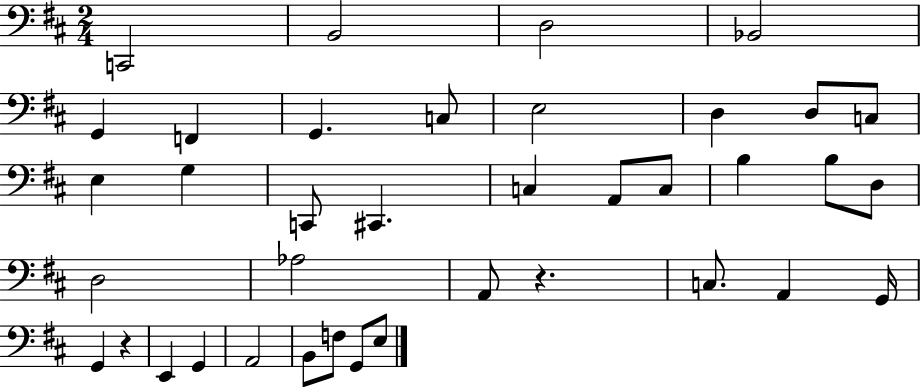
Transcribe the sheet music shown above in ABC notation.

X:1
T:
M:2/4
L:1/8
K:D clef=bass
=C,,4 | B,,4 | D,4 | _B,,4 |
G,,2 =F,,2 | G,,3 =C, | E,4 | D,2 D, =C, |
E,2 G,2 | =C,, ^C,,3 | =C,2 A,, =C, | B,2 B, D, |
D,4 | _A,4 | A,, z3 | =C,3/2 A,,2 G,,/2 |
G,,2 z2 | E,,2 G,,2 | A,,4 | B,, =F, G,, E, |]